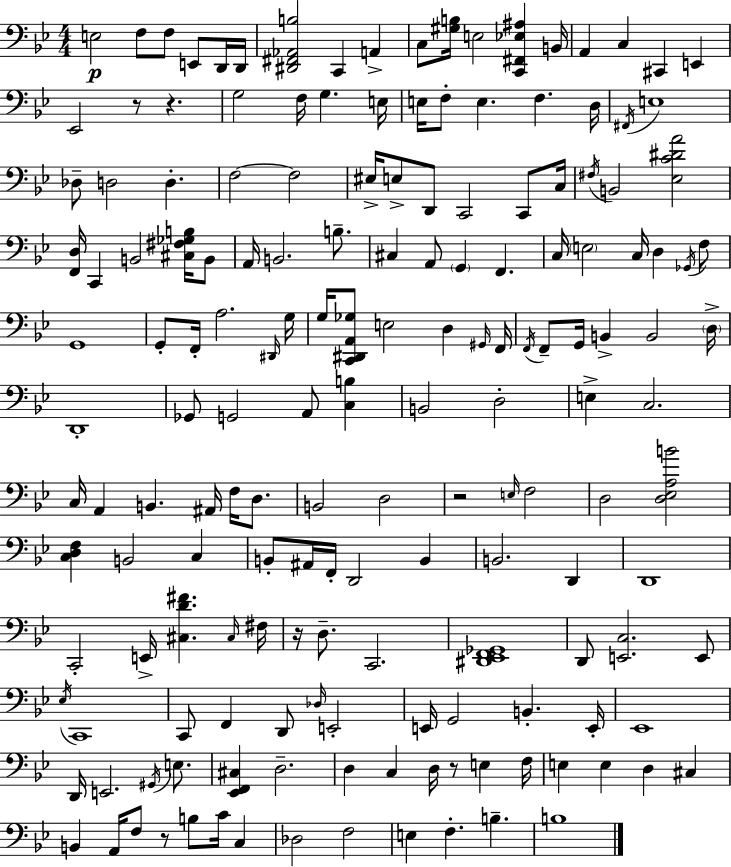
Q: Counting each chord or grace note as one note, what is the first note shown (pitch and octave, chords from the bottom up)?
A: E3